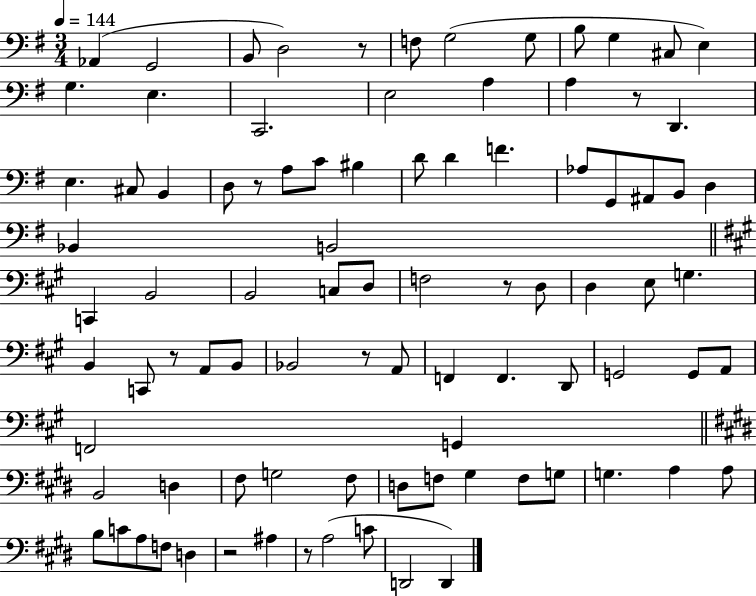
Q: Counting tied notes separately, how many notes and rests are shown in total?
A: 90